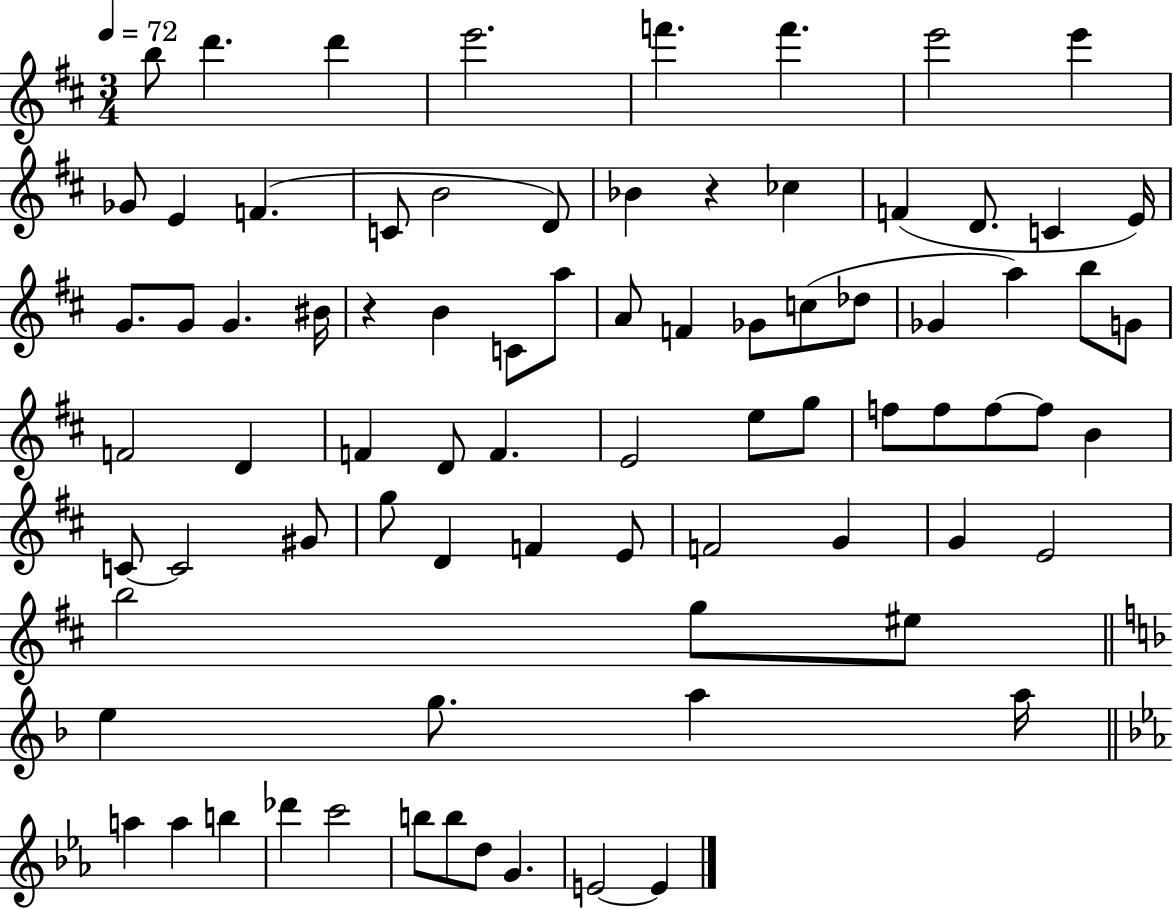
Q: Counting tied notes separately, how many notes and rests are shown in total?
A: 80